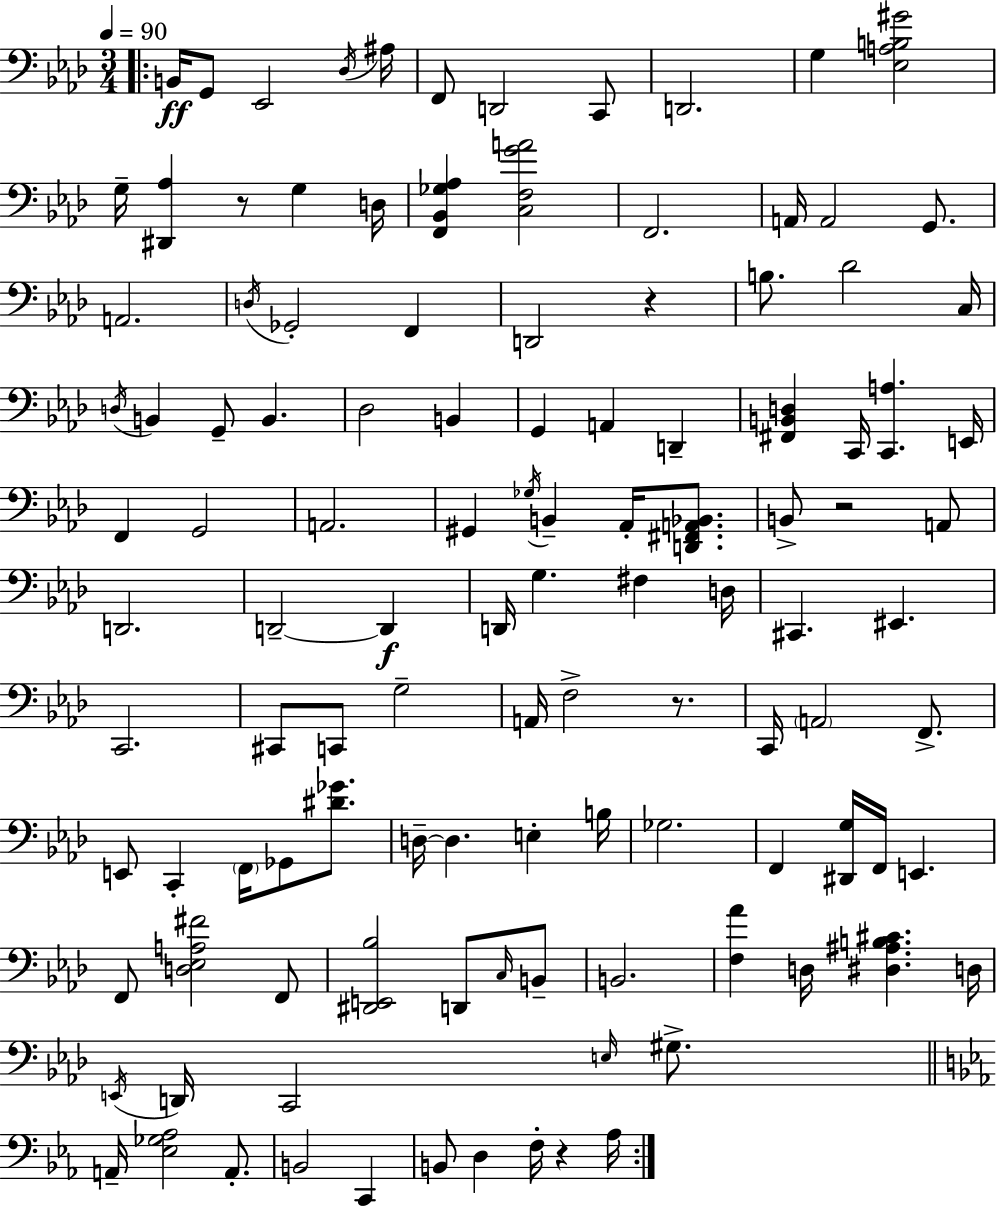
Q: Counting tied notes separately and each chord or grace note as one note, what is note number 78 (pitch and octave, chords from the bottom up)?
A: E3